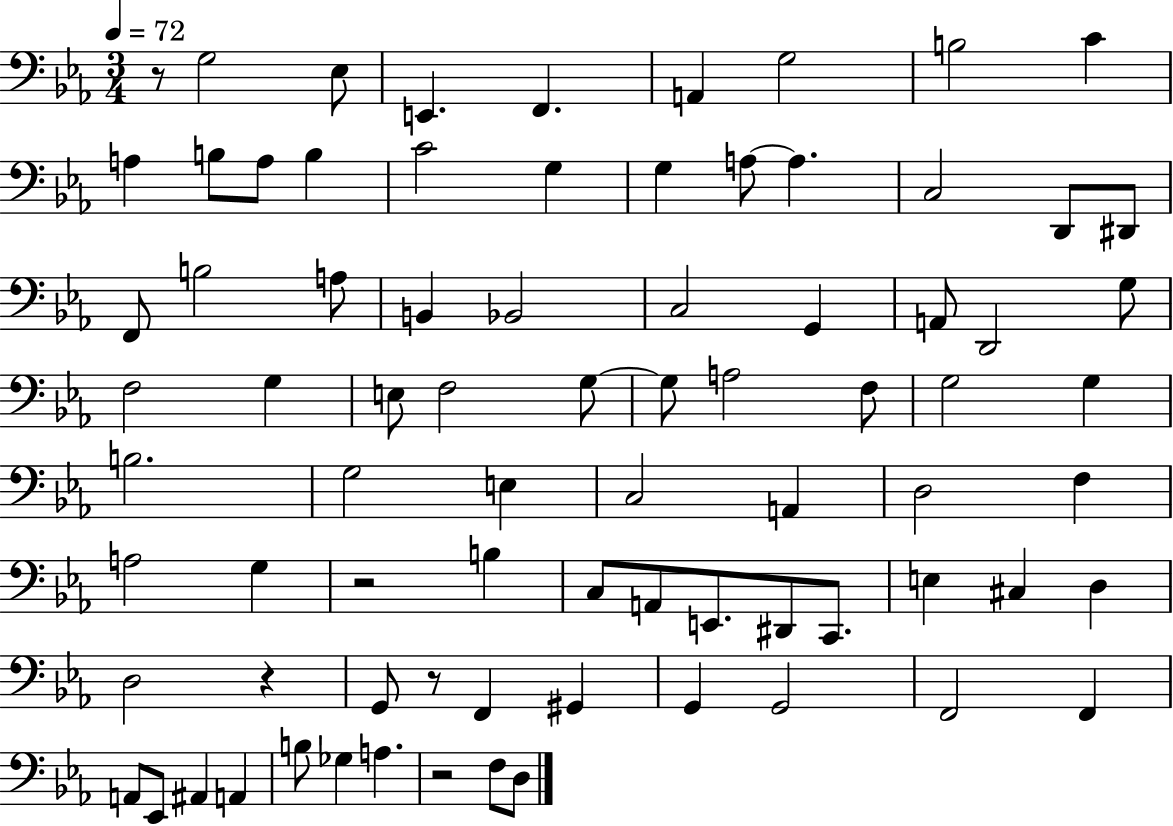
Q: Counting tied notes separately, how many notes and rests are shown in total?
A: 80